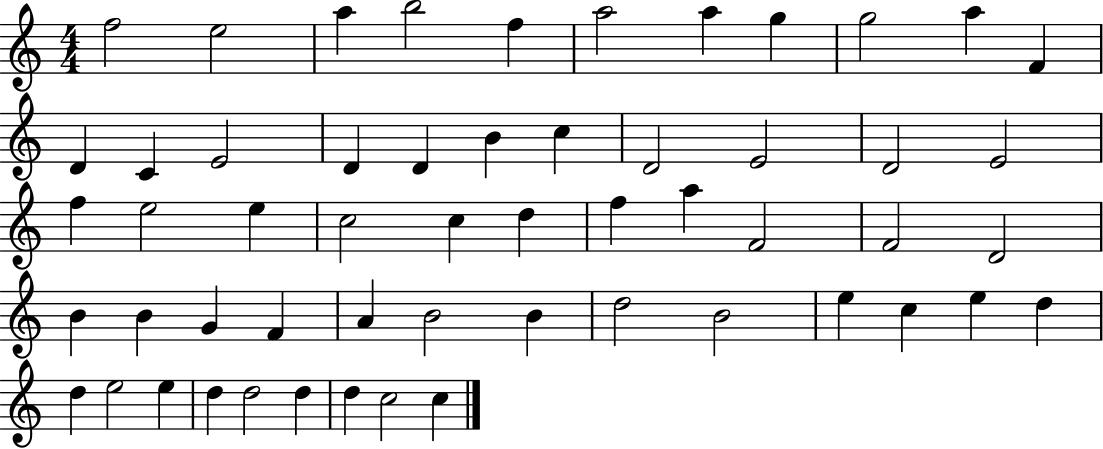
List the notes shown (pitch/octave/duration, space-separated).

F5/h E5/h A5/q B5/h F5/q A5/h A5/q G5/q G5/h A5/q F4/q D4/q C4/q E4/h D4/q D4/q B4/q C5/q D4/h E4/h D4/h E4/h F5/q E5/h E5/q C5/h C5/q D5/q F5/q A5/q F4/h F4/h D4/h B4/q B4/q G4/q F4/q A4/q B4/h B4/q D5/h B4/h E5/q C5/q E5/q D5/q D5/q E5/h E5/q D5/q D5/h D5/q D5/q C5/h C5/q